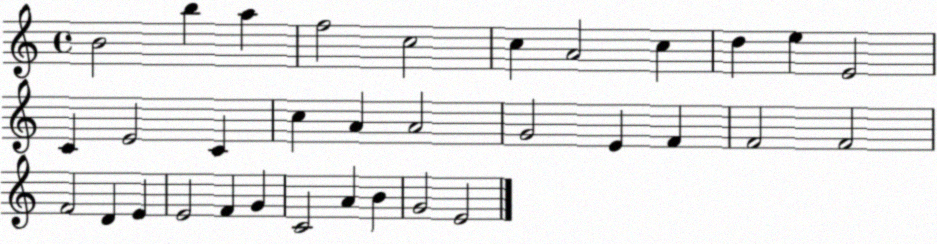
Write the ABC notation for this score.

X:1
T:
M:C
L:1/8
K:C
B4 b2 a2 | f4 c4 | c2 A4 c2 | d2 e2 E4 |
C2 E4 C2 | c2 A2 A4 | G4 E2 F2 | F4 F4 |
F4 D2 E2 | E4 F2 G2 | C4 A2 B2 | G4 E4 |]